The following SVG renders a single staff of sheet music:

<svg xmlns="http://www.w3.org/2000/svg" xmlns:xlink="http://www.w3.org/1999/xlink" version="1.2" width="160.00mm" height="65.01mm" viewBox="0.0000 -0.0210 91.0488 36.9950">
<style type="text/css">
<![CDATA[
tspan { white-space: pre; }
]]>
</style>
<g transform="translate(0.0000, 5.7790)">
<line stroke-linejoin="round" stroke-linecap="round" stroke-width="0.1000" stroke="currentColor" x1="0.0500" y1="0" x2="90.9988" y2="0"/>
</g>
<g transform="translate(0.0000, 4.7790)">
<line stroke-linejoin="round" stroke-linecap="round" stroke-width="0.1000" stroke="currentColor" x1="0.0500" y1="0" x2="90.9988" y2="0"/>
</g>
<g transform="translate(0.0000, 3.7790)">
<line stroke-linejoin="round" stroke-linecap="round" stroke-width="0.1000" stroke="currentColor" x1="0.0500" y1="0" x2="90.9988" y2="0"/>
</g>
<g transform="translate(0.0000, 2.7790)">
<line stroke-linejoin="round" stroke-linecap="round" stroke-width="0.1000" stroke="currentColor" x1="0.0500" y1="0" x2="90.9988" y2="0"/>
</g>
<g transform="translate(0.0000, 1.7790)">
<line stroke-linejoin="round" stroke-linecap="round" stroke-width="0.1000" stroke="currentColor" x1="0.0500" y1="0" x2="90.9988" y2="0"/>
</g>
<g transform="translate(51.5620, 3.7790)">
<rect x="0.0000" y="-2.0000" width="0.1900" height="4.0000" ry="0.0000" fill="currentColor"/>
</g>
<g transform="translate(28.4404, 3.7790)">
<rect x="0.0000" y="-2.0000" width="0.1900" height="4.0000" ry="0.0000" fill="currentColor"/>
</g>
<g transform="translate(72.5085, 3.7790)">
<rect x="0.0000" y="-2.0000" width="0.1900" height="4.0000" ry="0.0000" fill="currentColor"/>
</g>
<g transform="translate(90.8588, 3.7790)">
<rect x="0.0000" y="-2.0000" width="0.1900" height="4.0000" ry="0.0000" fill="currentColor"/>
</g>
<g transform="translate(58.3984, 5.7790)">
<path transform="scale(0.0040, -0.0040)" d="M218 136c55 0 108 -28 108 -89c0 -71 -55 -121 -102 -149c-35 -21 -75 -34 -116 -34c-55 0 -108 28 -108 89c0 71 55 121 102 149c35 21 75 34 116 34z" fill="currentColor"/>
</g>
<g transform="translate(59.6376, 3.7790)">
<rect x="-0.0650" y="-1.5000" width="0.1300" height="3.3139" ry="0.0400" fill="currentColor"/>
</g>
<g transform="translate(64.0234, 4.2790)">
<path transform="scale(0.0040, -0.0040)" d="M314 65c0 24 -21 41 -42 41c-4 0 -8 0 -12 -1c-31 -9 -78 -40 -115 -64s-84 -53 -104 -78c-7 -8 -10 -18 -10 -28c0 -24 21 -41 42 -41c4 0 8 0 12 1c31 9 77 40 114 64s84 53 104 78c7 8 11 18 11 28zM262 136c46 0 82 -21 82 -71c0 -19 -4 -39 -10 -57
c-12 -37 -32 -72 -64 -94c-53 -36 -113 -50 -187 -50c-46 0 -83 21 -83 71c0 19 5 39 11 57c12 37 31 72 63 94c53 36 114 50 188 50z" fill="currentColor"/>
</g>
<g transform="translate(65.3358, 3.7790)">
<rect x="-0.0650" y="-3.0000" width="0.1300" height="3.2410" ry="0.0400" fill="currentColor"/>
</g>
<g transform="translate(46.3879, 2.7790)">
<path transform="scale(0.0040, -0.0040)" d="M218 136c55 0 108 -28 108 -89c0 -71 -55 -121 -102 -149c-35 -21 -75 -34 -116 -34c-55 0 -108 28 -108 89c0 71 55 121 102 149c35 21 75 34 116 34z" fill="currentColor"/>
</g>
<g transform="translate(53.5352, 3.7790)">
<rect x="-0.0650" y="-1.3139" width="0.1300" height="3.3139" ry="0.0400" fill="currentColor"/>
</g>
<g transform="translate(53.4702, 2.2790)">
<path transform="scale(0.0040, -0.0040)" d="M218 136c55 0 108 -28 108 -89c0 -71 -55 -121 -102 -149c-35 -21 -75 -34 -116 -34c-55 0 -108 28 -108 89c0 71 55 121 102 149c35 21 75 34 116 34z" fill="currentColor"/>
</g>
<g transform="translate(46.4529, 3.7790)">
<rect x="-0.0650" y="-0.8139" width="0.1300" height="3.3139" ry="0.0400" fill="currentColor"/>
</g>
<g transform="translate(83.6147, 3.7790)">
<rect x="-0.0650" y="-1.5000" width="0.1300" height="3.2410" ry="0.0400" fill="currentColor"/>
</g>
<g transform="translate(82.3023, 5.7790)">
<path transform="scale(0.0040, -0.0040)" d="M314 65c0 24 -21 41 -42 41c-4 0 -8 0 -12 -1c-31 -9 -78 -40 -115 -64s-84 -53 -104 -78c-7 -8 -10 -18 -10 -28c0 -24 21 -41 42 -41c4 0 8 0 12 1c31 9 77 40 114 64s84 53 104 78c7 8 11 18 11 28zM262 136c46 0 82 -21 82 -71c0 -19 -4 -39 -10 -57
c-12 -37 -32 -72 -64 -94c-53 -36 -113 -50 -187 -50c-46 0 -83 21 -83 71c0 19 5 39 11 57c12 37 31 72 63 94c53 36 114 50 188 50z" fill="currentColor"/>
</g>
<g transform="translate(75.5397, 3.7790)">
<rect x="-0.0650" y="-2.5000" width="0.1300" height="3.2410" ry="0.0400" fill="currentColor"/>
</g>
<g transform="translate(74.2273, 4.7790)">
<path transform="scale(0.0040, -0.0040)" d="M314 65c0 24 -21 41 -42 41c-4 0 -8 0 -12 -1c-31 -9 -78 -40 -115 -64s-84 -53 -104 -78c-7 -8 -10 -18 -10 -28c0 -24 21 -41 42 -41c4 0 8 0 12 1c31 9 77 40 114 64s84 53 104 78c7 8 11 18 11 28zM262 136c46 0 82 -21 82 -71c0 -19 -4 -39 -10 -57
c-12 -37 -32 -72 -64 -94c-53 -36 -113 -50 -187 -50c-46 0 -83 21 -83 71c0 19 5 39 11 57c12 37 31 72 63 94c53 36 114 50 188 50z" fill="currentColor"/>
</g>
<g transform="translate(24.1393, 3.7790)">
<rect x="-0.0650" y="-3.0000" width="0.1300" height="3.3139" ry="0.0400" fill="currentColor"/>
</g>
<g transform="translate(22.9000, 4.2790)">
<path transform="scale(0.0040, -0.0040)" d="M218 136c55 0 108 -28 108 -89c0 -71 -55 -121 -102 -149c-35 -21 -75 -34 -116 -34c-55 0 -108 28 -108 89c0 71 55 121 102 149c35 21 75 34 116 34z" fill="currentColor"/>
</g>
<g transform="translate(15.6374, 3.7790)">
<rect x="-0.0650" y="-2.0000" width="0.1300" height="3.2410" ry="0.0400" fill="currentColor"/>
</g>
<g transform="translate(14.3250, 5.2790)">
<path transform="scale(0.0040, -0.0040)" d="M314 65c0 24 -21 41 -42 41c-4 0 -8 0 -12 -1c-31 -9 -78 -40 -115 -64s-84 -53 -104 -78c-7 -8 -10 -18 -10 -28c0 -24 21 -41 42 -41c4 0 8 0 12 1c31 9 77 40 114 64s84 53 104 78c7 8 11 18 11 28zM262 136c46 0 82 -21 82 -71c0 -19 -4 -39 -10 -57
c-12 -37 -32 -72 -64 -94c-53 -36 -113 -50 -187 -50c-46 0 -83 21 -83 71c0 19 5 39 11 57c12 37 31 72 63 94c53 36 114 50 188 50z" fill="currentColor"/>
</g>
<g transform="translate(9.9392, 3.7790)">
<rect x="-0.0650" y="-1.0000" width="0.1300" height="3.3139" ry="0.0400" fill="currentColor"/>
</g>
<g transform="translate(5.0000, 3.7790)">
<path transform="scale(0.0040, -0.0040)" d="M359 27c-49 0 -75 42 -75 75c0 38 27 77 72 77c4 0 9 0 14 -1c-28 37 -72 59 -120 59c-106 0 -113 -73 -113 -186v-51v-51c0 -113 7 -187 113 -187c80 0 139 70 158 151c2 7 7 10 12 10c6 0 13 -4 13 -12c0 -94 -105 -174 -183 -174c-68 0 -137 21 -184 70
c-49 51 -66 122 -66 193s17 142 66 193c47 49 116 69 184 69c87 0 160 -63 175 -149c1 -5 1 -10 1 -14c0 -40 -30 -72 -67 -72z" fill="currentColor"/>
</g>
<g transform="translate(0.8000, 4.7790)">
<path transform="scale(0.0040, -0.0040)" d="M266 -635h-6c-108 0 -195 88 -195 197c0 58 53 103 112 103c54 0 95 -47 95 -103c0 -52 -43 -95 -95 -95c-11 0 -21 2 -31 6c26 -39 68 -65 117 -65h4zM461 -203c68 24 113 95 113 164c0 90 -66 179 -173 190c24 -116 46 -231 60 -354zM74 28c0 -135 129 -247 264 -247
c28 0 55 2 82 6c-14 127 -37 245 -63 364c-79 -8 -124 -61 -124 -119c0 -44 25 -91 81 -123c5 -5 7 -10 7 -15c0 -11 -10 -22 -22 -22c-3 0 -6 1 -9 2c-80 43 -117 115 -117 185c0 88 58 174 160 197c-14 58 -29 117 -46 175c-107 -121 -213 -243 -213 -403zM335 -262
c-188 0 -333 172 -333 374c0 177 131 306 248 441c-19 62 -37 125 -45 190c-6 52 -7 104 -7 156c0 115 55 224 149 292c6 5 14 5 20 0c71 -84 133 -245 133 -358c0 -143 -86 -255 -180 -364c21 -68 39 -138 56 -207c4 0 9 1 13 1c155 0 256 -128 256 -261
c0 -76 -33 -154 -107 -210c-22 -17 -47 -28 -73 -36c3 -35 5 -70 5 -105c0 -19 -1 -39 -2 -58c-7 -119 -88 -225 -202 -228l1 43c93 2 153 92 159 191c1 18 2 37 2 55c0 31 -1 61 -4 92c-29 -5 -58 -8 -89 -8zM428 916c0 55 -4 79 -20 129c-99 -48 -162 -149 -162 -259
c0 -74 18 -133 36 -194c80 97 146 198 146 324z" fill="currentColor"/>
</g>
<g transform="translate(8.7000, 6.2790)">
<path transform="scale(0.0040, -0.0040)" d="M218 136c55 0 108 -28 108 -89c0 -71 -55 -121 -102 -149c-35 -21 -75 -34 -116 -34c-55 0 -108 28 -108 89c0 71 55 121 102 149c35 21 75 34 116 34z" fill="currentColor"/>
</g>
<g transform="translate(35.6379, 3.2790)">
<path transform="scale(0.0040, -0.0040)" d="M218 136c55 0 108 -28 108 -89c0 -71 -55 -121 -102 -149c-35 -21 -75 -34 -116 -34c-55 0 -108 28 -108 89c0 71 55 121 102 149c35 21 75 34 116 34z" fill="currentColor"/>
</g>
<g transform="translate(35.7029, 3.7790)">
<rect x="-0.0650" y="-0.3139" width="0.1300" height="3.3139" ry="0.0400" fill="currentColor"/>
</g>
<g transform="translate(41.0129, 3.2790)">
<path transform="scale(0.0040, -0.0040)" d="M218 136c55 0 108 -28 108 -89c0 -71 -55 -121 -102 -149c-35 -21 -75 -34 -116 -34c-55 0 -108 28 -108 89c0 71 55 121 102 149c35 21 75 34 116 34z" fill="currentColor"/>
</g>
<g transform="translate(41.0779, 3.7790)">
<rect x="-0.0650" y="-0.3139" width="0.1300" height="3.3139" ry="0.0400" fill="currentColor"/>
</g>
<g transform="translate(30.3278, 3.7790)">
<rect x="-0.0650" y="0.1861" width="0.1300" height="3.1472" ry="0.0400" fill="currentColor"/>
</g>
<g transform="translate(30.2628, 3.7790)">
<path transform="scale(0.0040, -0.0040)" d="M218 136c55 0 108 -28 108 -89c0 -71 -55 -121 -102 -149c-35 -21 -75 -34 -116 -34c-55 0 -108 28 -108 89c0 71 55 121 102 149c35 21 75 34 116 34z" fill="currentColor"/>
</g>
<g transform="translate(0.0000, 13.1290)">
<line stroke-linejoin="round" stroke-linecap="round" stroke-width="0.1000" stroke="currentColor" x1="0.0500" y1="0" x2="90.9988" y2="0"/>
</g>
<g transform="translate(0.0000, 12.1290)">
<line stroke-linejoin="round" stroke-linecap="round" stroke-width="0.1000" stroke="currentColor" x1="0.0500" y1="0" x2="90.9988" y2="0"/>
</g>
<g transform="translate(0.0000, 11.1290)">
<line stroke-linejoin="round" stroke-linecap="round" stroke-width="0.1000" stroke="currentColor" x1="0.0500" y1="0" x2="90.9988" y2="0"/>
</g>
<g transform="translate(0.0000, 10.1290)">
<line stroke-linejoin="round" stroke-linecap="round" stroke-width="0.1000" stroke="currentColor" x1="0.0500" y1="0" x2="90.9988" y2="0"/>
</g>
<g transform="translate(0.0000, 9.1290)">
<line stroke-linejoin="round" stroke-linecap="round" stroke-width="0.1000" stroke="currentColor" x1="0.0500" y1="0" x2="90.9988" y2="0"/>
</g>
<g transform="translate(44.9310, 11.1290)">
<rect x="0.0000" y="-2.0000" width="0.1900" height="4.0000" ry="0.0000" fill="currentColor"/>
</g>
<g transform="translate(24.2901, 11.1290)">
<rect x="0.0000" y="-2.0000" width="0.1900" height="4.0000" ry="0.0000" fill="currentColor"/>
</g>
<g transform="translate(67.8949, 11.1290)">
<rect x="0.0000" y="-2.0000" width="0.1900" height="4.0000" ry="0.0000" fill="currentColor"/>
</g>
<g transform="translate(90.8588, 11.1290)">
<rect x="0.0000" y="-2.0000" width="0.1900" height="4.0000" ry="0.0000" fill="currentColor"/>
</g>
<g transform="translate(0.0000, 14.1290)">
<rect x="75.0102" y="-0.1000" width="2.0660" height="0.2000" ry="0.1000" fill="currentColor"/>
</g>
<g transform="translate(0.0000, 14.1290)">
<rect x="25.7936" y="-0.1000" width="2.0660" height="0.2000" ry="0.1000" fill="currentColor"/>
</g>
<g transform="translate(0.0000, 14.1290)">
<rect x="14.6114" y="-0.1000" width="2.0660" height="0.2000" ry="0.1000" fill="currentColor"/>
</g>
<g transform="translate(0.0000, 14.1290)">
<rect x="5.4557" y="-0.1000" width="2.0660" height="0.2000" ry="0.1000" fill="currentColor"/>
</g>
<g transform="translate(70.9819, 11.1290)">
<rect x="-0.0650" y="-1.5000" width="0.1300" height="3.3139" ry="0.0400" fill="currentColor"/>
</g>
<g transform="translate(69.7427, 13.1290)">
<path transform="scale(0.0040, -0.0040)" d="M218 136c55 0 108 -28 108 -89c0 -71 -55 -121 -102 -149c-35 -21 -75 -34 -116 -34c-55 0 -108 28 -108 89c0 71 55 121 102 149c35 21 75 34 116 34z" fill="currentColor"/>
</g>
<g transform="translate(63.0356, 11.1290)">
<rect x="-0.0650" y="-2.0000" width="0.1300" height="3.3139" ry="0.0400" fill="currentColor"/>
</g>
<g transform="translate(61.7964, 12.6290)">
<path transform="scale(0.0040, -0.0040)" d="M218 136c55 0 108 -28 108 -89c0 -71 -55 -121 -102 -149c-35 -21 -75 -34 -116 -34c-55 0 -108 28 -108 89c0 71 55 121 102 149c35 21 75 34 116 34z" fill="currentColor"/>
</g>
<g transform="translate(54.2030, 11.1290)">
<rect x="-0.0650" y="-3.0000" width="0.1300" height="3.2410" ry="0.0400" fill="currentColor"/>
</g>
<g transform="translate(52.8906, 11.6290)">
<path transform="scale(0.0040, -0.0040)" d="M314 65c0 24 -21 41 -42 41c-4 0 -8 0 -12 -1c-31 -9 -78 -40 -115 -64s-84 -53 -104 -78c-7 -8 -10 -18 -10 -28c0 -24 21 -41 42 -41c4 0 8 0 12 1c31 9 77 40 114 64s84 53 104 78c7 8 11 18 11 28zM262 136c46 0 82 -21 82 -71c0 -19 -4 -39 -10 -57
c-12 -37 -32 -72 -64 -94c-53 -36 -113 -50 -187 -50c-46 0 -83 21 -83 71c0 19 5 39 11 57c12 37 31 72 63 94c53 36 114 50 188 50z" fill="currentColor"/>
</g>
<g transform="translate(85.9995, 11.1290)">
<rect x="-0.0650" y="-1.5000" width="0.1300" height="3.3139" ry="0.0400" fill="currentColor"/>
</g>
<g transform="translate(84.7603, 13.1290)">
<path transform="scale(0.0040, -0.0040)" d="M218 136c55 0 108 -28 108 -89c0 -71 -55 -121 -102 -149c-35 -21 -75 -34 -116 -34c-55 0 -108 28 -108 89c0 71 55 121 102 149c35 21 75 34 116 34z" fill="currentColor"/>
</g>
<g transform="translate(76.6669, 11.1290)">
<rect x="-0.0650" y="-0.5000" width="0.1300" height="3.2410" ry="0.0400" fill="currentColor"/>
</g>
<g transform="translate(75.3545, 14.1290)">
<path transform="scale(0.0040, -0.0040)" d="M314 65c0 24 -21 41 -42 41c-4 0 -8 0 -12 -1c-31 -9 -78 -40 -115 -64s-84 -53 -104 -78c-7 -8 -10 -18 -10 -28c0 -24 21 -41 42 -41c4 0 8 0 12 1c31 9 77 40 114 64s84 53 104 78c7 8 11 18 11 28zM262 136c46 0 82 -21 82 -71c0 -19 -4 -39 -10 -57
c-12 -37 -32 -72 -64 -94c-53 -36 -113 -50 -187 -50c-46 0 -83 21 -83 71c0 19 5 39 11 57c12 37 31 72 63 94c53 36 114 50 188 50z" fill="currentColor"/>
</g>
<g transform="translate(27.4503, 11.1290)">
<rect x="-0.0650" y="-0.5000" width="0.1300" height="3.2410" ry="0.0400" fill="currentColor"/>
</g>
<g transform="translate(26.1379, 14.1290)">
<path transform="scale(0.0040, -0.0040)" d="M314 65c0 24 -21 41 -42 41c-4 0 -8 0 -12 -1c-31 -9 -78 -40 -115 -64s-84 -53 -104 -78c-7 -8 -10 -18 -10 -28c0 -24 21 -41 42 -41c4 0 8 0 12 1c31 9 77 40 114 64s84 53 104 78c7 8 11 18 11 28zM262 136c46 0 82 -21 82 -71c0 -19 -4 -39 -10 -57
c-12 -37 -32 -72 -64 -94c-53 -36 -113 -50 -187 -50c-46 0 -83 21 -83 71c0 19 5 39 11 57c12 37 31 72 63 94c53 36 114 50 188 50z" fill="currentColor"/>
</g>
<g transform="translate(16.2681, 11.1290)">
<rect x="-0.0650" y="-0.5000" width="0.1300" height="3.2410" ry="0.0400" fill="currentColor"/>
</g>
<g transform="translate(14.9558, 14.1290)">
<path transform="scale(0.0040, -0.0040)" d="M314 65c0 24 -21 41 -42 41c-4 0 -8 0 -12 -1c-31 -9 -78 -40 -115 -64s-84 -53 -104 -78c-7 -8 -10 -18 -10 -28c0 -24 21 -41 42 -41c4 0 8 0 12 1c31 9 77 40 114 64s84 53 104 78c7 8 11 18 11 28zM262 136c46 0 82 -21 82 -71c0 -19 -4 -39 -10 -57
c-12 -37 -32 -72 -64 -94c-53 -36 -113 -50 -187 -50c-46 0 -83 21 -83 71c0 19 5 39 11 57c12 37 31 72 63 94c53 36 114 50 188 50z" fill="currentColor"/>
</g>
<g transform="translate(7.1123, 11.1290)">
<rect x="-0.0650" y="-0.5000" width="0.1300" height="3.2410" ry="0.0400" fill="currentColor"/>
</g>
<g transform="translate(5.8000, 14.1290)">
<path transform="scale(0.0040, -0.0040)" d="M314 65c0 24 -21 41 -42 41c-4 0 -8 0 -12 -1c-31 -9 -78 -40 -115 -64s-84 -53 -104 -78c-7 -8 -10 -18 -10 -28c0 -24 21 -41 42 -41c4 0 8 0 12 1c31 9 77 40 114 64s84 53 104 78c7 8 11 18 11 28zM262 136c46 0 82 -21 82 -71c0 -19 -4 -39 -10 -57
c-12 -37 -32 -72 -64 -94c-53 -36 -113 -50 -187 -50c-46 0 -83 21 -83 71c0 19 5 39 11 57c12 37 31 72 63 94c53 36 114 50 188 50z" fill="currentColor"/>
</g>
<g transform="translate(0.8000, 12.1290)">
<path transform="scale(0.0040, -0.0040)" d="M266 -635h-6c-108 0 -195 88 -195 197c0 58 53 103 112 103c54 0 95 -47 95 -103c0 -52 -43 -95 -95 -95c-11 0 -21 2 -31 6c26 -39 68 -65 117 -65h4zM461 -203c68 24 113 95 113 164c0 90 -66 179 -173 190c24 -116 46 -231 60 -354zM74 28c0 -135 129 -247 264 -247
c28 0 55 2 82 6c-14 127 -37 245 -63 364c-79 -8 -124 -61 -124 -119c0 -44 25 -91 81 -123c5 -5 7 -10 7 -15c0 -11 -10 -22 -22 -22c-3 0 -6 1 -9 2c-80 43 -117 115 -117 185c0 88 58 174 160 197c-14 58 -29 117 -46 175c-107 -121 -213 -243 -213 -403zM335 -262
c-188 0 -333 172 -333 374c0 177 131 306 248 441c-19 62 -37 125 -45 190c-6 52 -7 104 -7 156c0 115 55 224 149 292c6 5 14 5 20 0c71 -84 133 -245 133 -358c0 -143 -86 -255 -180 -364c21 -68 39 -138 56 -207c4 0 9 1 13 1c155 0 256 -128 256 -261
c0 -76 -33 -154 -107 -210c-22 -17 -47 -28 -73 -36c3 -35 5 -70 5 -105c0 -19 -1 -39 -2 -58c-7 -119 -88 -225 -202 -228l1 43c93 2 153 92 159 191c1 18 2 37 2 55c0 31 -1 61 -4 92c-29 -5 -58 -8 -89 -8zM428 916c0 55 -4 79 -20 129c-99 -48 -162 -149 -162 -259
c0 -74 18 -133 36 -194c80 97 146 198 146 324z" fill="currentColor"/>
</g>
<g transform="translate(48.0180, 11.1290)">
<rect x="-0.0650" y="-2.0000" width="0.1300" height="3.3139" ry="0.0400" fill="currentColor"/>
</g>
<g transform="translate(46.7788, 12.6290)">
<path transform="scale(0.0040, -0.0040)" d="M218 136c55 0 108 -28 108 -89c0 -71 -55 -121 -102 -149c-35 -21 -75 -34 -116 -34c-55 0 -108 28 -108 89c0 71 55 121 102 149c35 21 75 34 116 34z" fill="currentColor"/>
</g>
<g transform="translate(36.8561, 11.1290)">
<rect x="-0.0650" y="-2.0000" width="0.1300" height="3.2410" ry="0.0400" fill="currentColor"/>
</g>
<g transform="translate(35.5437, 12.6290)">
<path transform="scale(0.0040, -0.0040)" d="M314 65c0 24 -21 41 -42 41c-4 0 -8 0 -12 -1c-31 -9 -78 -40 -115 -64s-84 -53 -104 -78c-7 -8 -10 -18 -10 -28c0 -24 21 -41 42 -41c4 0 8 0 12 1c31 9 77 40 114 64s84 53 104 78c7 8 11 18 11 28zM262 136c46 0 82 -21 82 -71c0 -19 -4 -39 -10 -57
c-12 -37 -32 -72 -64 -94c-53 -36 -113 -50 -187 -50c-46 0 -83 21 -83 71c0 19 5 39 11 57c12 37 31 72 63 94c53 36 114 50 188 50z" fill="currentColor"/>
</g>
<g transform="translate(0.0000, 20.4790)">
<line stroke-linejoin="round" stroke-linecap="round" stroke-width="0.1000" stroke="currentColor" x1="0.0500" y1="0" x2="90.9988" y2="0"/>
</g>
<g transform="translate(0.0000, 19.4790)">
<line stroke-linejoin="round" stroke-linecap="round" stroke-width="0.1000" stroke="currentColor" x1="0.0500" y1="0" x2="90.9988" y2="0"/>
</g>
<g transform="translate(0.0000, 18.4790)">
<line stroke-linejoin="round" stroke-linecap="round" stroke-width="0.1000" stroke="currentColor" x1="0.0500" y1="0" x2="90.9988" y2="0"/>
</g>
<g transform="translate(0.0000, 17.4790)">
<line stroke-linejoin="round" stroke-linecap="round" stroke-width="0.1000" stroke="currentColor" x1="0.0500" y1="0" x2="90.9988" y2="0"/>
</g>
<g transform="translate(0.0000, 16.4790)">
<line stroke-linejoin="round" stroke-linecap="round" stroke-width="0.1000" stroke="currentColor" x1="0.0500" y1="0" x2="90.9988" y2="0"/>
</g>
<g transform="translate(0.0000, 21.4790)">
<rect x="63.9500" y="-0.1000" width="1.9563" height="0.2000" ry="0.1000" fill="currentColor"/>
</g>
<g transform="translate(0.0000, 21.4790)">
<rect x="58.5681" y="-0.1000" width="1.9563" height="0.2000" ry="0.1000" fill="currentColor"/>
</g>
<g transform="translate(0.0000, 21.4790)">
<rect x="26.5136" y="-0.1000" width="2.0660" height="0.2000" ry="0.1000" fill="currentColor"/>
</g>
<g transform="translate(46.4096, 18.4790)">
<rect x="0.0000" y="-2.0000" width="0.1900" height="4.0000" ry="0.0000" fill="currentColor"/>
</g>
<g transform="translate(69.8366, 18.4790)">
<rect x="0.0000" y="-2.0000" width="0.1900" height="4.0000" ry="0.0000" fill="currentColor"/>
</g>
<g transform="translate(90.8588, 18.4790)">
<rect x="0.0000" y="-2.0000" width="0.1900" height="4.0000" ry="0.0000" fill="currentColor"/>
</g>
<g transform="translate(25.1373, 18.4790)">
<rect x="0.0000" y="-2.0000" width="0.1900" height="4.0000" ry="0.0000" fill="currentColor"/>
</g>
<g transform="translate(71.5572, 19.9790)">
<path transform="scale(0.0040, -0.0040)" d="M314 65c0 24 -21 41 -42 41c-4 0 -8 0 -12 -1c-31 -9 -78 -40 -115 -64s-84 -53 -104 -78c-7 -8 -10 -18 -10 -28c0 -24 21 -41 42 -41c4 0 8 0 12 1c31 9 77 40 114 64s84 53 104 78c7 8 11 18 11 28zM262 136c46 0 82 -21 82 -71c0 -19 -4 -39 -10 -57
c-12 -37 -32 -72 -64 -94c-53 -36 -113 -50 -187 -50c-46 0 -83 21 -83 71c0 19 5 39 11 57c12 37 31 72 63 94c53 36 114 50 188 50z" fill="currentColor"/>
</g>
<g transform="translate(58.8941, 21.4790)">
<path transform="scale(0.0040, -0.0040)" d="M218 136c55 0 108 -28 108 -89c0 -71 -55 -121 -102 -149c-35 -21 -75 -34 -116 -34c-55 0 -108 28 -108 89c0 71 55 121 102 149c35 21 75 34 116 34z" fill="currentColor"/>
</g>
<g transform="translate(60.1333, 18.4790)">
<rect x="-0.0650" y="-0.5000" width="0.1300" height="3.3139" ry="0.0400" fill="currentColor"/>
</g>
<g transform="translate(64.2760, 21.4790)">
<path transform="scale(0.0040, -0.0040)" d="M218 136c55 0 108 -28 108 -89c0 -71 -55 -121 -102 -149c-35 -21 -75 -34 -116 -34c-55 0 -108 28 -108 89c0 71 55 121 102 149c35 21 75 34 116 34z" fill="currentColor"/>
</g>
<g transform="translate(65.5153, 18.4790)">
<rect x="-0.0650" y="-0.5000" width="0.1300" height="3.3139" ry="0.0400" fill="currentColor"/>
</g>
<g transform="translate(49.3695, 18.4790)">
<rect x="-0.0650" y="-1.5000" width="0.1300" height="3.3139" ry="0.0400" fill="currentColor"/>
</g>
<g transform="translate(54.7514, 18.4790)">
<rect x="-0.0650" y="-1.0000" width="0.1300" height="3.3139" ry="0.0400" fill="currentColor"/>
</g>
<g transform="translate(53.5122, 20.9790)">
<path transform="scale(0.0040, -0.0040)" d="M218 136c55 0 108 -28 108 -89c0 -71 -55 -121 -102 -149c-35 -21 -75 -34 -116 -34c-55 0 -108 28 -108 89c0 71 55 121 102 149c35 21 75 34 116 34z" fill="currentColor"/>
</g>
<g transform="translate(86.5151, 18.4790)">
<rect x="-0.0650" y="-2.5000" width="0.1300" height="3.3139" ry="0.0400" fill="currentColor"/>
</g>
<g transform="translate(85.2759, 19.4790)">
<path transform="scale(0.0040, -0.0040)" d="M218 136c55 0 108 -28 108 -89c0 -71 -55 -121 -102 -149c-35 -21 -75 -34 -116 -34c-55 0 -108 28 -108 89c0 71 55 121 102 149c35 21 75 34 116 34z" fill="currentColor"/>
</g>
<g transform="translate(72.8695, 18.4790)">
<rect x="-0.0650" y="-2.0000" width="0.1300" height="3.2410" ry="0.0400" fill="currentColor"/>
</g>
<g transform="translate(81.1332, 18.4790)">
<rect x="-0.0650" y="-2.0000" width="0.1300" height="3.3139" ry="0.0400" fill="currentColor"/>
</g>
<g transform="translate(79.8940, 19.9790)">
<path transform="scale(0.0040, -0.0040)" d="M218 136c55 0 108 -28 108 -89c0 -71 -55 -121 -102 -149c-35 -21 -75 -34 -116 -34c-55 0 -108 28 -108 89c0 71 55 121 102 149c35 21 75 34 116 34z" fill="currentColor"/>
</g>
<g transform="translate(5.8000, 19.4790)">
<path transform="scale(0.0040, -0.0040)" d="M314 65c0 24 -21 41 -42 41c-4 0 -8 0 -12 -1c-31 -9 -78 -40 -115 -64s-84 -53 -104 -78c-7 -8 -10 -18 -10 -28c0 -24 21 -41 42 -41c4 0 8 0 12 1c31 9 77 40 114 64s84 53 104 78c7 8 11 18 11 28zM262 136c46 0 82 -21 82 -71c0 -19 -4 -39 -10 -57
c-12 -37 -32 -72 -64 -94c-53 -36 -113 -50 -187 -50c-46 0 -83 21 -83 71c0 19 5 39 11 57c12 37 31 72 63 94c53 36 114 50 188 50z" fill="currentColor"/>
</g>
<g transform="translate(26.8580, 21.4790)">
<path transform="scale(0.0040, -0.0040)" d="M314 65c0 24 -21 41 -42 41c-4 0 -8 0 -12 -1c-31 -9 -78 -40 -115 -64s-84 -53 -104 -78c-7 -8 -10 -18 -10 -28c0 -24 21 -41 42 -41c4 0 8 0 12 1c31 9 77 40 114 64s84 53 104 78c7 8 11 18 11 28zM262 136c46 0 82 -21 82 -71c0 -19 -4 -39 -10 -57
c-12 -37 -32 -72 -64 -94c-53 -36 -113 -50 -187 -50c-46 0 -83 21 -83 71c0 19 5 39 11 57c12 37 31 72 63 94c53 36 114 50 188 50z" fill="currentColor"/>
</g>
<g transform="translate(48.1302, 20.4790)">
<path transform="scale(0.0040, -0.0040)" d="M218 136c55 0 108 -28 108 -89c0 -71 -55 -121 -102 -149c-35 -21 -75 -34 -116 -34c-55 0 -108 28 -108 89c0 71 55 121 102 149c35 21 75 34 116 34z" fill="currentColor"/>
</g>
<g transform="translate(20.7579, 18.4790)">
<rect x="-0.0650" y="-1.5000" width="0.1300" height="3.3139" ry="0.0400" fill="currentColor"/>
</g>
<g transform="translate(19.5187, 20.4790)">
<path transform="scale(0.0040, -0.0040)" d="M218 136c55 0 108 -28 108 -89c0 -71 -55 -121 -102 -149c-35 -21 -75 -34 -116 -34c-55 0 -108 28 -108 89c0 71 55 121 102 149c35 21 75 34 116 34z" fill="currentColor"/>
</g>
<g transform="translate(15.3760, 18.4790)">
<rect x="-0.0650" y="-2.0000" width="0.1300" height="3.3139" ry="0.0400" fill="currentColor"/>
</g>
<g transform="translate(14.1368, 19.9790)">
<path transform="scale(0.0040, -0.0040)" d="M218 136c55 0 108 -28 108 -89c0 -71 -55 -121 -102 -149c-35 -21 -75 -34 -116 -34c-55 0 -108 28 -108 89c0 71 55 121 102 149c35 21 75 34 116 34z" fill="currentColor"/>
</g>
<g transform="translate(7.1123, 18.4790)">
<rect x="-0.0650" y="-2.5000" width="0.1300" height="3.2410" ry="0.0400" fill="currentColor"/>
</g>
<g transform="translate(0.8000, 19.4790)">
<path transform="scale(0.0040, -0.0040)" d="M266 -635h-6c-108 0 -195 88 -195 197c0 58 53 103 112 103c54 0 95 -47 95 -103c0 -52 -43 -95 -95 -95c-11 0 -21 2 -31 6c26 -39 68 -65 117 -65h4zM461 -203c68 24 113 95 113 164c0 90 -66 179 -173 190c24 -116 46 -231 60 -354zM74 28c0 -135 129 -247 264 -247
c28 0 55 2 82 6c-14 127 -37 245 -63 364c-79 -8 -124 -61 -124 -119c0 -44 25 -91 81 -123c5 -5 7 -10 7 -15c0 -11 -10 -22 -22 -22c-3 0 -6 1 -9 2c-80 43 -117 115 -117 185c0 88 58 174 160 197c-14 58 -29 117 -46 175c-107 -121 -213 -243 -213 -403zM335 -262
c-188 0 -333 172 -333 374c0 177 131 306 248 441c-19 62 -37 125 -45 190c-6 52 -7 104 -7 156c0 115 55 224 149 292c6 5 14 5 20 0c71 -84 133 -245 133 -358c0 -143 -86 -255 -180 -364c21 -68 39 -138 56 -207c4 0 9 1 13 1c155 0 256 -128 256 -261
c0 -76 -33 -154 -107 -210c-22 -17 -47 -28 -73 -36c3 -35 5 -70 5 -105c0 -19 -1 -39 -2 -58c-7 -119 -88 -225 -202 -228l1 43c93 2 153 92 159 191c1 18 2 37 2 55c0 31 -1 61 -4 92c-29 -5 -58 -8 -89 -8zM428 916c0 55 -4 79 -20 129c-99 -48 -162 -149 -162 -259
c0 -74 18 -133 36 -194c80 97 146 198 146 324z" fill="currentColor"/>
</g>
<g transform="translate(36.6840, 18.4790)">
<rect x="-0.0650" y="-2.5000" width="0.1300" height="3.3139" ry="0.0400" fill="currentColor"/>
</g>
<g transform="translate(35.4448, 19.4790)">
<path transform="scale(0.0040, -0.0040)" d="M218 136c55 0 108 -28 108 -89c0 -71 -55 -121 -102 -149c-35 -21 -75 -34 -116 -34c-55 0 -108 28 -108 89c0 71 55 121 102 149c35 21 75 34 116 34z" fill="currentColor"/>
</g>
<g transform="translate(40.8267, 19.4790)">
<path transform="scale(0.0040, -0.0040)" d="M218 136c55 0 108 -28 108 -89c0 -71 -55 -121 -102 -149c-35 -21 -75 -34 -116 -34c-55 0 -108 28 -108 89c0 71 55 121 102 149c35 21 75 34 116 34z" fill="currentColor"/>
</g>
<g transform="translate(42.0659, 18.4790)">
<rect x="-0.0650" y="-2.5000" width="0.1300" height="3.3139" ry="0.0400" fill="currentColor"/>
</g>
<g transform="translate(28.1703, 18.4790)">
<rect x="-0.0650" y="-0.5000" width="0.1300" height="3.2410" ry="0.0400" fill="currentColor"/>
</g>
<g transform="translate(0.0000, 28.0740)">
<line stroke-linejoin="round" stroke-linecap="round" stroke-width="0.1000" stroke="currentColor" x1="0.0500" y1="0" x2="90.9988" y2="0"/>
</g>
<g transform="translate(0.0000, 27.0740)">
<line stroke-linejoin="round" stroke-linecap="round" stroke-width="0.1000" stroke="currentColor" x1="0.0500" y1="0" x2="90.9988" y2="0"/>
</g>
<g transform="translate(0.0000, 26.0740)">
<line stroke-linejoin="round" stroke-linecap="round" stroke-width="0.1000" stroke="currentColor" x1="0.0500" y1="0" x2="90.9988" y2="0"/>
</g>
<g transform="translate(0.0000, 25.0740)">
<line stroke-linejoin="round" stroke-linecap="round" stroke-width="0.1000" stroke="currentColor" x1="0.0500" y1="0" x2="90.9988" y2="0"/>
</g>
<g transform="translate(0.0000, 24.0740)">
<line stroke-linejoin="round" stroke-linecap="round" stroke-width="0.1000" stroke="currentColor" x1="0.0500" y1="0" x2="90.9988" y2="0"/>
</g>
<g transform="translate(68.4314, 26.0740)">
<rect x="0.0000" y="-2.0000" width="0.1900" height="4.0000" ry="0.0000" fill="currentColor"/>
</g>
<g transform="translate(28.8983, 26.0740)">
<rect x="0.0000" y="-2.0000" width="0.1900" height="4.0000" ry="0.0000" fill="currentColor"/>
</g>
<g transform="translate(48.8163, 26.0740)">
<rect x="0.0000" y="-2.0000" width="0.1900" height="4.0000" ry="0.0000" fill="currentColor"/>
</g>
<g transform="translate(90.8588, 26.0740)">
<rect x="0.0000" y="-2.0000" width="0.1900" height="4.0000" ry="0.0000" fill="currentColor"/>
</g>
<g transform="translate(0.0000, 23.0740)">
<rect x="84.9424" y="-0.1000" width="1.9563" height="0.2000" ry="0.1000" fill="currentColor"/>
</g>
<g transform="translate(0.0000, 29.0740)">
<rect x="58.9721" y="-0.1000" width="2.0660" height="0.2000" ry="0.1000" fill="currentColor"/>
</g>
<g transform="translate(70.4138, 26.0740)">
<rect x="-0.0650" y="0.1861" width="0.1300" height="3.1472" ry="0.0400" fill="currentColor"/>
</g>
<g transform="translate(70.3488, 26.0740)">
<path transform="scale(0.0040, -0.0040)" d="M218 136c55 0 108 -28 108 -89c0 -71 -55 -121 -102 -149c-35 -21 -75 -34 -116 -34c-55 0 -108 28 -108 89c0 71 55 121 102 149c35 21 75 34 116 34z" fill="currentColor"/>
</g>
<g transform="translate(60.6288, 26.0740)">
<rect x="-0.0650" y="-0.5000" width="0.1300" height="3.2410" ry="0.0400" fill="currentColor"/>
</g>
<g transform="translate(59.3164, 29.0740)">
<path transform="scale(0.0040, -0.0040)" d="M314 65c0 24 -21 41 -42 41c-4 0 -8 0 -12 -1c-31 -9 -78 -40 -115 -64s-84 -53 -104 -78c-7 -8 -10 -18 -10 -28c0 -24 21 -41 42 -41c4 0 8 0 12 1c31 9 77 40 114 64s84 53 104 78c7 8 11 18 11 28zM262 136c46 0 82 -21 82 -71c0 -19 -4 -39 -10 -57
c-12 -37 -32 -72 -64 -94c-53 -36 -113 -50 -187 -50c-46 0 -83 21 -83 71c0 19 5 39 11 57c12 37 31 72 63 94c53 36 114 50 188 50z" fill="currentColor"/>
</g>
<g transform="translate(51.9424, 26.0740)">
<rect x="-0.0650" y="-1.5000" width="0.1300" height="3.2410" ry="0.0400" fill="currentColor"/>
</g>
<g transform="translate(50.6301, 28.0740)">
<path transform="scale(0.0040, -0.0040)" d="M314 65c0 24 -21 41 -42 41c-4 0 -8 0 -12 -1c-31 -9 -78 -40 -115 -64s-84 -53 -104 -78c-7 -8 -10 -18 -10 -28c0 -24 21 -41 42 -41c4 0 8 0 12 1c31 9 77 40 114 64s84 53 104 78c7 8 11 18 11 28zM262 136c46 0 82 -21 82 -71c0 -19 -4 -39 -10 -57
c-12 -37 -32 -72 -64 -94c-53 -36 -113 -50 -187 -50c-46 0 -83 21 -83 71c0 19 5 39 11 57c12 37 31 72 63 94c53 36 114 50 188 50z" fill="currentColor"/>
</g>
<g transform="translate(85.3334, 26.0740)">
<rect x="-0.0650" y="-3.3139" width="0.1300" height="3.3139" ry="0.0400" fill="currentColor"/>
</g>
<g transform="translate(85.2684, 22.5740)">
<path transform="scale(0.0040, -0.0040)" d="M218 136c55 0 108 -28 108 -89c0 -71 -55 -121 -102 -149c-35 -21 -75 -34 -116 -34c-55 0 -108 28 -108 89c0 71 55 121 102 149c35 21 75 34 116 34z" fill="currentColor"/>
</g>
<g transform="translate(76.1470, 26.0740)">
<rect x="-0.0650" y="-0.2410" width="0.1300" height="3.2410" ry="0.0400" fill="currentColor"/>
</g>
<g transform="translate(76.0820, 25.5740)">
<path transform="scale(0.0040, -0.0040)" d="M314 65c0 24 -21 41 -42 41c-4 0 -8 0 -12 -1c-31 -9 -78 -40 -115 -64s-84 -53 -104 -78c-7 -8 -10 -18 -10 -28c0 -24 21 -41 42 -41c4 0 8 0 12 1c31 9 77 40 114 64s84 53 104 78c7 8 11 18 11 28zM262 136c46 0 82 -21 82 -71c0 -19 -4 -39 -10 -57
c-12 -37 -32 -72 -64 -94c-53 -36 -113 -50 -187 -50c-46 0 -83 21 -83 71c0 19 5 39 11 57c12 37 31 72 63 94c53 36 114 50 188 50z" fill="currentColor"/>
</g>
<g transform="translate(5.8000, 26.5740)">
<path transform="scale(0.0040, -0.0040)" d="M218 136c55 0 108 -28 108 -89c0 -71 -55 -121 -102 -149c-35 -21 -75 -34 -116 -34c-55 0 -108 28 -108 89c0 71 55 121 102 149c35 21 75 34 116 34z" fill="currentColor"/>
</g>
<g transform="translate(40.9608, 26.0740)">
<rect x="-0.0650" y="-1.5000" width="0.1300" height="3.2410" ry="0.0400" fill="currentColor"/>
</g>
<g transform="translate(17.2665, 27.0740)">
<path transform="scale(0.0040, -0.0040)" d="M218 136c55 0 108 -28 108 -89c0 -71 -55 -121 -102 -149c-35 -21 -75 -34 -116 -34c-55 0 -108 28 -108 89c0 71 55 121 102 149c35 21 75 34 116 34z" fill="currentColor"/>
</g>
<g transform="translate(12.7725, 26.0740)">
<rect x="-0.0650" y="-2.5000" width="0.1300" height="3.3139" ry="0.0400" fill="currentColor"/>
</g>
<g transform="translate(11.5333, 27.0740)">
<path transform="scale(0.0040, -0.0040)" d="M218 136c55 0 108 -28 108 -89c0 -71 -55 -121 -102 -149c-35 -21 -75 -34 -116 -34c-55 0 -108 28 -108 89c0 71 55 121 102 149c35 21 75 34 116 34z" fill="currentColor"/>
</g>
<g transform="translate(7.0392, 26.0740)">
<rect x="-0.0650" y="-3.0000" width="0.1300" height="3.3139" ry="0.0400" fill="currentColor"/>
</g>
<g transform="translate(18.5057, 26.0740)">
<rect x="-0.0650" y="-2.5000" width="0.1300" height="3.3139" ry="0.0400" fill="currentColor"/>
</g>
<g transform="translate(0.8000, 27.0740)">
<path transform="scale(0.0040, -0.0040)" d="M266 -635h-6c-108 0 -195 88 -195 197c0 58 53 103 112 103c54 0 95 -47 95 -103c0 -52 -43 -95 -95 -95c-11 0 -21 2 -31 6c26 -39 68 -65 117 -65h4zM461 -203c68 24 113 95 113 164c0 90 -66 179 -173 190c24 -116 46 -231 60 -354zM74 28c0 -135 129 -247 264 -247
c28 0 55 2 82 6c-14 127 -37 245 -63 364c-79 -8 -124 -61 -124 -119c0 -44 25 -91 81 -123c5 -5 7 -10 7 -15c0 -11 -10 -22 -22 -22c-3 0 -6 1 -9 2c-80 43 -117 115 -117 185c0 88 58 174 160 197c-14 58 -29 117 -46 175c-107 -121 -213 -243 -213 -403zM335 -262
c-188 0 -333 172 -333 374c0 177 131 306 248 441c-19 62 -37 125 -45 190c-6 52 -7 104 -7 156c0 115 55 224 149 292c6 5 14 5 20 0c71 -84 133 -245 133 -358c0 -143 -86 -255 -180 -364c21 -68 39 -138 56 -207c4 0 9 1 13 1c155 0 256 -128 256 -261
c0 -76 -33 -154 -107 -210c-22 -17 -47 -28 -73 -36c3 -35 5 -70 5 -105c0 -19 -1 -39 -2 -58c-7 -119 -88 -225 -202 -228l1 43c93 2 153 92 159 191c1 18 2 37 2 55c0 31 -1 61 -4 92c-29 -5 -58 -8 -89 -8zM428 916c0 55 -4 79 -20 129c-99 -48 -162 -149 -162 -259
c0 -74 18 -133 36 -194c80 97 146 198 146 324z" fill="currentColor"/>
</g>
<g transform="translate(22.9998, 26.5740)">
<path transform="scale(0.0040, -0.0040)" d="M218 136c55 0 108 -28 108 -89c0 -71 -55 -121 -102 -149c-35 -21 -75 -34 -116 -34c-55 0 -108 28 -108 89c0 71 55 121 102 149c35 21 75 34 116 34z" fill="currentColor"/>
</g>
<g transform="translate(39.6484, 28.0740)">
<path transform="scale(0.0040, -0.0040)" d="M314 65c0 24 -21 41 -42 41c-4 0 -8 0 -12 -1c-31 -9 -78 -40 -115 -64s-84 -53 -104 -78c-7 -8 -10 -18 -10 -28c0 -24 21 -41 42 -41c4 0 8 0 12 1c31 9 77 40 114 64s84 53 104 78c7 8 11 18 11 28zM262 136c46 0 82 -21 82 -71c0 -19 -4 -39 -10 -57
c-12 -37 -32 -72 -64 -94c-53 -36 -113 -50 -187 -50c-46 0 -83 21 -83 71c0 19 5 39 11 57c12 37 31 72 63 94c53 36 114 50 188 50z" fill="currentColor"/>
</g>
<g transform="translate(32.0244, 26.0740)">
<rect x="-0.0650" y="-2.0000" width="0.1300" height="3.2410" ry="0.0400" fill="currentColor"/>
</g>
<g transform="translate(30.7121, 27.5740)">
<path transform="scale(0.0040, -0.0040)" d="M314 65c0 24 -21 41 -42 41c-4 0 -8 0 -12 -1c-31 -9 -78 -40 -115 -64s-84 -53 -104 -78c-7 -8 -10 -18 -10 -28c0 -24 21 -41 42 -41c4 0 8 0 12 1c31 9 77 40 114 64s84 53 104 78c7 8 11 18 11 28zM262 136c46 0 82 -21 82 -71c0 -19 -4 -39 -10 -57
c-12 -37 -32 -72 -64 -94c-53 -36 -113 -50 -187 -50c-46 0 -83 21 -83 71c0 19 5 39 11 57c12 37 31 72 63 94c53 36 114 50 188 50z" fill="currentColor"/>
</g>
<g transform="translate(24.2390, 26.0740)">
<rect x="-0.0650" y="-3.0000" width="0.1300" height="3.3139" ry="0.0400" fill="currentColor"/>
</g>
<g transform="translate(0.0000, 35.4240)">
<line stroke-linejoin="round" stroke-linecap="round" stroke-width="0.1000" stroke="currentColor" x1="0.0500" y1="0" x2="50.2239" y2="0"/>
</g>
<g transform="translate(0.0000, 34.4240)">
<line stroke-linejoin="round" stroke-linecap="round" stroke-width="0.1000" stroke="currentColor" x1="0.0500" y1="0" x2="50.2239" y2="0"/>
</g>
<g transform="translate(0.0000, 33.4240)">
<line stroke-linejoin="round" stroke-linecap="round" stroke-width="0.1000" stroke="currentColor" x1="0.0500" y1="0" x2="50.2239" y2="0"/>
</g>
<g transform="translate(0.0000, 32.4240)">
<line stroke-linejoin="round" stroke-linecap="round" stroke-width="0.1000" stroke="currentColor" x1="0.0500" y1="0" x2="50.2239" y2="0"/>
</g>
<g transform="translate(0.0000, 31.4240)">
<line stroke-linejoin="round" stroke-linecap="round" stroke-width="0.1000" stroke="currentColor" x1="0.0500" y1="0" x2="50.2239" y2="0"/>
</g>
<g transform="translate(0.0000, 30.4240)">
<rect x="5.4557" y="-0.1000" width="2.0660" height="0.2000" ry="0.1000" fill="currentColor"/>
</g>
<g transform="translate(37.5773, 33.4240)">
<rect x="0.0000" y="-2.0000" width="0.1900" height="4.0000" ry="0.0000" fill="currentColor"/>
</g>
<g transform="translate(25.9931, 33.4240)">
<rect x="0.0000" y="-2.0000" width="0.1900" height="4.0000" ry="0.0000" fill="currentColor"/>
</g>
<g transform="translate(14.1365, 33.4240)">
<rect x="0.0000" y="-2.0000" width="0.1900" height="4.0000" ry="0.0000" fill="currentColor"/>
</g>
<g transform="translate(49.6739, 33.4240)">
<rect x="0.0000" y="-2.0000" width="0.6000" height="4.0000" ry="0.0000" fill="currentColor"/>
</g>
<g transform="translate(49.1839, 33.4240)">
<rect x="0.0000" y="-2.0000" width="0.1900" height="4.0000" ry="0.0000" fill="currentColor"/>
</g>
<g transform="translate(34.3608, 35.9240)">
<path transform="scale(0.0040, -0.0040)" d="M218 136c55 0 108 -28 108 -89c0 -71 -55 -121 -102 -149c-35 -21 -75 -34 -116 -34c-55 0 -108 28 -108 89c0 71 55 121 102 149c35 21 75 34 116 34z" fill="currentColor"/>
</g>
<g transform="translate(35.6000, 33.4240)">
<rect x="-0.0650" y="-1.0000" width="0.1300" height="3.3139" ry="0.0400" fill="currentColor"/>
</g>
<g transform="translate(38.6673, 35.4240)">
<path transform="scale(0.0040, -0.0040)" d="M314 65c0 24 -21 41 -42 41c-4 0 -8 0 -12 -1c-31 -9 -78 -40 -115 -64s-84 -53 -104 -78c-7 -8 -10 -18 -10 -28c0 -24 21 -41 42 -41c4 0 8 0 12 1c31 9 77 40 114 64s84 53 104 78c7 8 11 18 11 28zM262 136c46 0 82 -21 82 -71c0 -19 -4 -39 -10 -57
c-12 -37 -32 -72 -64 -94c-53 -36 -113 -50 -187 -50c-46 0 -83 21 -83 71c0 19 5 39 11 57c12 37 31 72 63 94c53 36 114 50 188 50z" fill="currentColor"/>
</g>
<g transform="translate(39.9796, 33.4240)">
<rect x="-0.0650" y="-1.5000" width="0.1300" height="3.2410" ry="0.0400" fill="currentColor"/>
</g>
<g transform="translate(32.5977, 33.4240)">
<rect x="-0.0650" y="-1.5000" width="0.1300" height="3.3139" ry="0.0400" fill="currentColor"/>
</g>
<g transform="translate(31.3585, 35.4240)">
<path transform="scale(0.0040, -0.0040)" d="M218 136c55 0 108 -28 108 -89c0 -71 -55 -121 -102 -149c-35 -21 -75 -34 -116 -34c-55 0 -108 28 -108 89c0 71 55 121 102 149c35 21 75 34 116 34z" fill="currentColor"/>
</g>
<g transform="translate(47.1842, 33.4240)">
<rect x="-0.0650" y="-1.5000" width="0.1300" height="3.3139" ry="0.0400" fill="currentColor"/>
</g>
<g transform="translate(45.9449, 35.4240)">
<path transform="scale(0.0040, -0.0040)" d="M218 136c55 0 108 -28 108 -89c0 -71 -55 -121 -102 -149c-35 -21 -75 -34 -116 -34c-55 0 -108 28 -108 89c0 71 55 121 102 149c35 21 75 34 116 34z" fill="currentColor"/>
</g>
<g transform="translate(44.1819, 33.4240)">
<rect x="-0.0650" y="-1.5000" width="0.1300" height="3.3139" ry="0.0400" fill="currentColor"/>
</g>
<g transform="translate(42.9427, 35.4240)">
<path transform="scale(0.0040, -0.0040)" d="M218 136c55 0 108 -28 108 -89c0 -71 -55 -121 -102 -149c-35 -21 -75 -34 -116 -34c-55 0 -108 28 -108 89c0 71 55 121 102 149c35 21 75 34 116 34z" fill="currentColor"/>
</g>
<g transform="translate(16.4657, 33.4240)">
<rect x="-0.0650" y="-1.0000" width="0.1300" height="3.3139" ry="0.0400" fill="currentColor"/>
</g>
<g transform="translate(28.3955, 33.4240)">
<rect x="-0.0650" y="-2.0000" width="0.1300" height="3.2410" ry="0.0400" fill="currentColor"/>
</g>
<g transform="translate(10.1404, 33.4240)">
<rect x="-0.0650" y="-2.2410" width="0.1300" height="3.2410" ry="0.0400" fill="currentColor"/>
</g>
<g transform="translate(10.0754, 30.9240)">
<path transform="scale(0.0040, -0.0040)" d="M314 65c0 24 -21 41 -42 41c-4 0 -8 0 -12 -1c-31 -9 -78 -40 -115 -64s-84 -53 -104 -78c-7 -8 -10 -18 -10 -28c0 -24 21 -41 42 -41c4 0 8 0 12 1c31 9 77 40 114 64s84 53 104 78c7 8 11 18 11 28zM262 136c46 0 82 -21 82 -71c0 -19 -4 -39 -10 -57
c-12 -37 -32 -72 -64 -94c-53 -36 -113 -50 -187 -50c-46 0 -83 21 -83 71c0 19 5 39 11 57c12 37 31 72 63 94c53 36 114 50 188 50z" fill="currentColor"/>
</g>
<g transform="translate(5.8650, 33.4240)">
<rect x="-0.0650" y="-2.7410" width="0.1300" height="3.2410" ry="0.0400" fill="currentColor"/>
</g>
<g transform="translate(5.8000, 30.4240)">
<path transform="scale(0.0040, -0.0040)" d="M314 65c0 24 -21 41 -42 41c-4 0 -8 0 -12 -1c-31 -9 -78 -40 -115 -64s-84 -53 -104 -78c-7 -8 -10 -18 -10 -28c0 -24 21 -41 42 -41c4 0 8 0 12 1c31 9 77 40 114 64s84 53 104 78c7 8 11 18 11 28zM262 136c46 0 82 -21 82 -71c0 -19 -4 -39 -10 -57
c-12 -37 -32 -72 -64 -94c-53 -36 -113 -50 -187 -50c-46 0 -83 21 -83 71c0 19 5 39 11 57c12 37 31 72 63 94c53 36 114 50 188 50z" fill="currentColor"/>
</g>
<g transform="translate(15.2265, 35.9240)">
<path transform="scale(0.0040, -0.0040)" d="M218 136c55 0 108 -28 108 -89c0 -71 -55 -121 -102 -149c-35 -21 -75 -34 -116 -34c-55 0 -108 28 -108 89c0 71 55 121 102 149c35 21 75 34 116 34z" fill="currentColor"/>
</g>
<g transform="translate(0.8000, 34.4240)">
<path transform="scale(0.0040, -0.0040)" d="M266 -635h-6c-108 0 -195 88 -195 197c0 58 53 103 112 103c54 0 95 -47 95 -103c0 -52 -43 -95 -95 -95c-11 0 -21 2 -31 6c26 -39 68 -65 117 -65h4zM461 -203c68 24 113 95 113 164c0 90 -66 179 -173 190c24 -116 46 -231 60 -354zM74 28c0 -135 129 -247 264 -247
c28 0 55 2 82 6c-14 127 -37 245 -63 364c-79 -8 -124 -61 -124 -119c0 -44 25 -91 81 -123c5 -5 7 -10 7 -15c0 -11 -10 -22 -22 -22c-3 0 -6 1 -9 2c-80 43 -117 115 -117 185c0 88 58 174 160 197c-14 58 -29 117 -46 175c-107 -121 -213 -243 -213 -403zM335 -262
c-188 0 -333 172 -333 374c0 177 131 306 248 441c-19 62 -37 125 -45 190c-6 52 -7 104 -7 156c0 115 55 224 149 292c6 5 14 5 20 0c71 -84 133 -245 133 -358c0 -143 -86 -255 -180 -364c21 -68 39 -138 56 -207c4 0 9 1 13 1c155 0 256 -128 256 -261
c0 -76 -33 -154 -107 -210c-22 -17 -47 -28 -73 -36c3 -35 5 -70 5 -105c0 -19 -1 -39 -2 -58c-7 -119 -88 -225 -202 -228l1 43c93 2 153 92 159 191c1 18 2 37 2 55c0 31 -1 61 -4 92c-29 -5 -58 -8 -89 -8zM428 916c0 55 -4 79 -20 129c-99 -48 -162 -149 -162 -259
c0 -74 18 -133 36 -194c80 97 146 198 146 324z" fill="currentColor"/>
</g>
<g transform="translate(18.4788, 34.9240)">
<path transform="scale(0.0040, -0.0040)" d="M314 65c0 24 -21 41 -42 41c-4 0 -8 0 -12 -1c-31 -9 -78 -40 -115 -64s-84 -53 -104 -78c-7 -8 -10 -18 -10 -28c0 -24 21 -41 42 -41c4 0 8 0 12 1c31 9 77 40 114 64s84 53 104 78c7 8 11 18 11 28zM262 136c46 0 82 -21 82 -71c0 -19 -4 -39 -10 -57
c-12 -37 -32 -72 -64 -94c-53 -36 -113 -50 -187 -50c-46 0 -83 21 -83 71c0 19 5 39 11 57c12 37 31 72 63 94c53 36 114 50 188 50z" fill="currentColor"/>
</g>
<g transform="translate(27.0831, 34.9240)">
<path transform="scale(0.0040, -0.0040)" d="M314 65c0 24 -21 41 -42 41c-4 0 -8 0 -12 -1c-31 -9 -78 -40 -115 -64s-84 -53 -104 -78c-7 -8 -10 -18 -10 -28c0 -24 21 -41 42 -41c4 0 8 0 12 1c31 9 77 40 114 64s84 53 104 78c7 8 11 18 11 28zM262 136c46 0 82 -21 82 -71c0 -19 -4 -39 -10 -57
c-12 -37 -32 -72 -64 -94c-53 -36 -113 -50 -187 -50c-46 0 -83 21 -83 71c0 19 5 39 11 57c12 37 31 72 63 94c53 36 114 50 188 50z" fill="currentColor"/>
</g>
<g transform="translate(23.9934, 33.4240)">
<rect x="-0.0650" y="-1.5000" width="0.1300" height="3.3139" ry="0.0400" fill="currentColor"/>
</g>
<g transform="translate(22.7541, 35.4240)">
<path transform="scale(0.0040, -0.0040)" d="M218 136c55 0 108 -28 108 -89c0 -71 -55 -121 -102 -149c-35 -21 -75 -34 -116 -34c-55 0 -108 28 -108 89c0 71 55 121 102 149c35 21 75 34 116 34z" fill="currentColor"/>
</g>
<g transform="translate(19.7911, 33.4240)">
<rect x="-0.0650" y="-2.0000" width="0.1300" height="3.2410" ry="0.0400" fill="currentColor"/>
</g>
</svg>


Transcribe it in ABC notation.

X:1
T:
M:C
L:1/8
K:C
D2 F4 A2 | B2 c2 c2 d2 | e2 E2 A4 | G4 E4 |
C4 C4 | C4 F4 | F2 A4 F2 | E2 C4 E2 |
G4 F2 E2 | C4 G2 G2 | E2 D2 C2 C2 | F4 F2 G2 |
A2 G2 G2 A2 | F4 E4 | E4 C4 | B2 c4 b2 |
a4 g4 | D2 F4 E2 | F4 E2 D2 | E4 E2 E2 |]